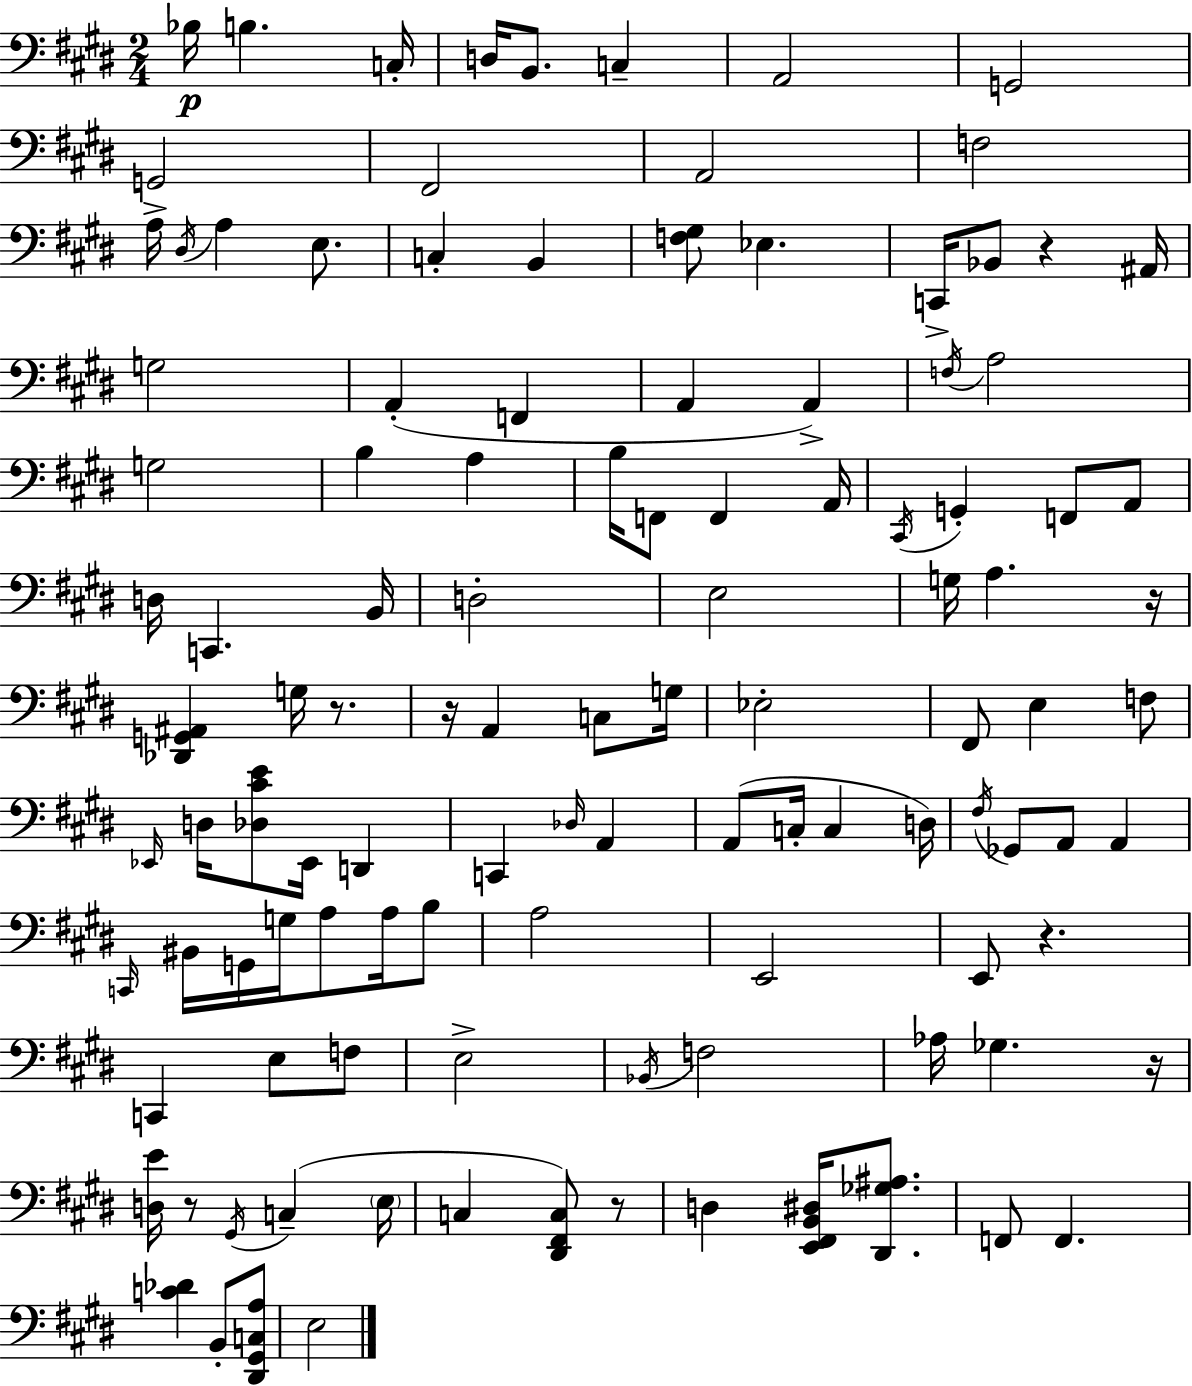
Bb3/s B3/q. C3/s D3/s B2/e. C3/q A2/h G2/h G2/h F#2/h A2/h F3/h A3/s {D#3/s} A3/q E3/e. C3/q B2/q [F3,G#3]/e Eb3/q. C2/s Bb2/e R/q A#2/s G3/h A2/q F2/q A2/q A2/q {F3/s} A3/h G3/h B3/q A3/q B3/s F2/e F2/q A2/s {C#2/s} G2/q F2/e A2/e D3/s C2/q. B2/s D3/h E3/h G3/s A3/q. R/s [Db2,G2,A#2]/q G3/s R/e. R/s A2/q C3/e G3/s Eb3/h F#2/e E3/q F3/e {Eb2/s} D3/s [Db3,C#4,E4]/e Eb2/s D2/q C2/q {Db3/s} A2/q A2/e C3/s C3/q D3/s {F#3/s} Gb2/e A2/e A2/q {C2/s} B#2/s G2/s G3/s A3/e A3/s B3/e A3/h E2/h E2/e R/q. C2/q E3/e F3/e E3/h {Bb2/s} F3/h Ab3/s Gb3/q. R/s [D3,E4]/s R/e {G#2/s} C3/q E3/s C3/q [D#2,F#2,C3]/e R/e D3/q [E2,F#2,B2,D#3]/s [D#2,Gb3,A#3]/e. F2/e F2/q. [C4,Db4]/q B2/e [D#2,G#2,C3,A3]/e E3/h